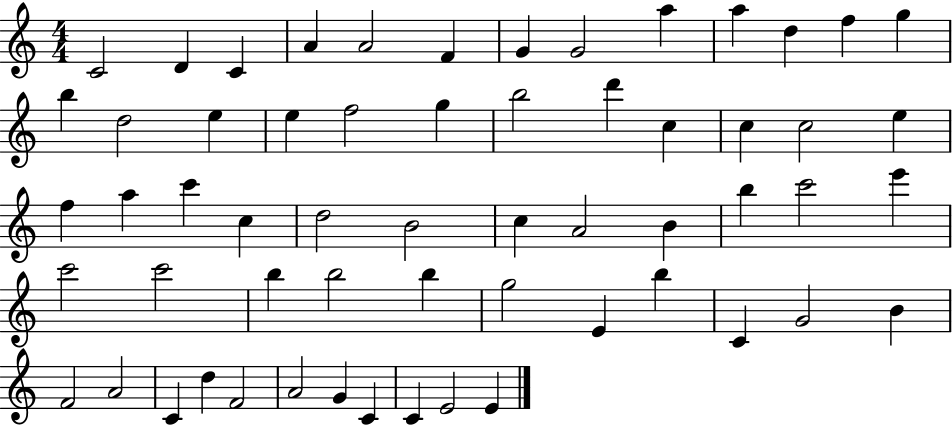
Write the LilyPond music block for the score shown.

{
  \clef treble
  \numericTimeSignature
  \time 4/4
  \key c \major
  c'2 d'4 c'4 | a'4 a'2 f'4 | g'4 g'2 a''4 | a''4 d''4 f''4 g''4 | \break b''4 d''2 e''4 | e''4 f''2 g''4 | b''2 d'''4 c''4 | c''4 c''2 e''4 | \break f''4 a''4 c'''4 c''4 | d''2 b'2 | c''4 a'2 b'4 | b''4 c'''2 e'''4 | \break c'''2 c'''2 | b''4 b''2 b''4 | g''2 e'4 b''4 | c'4 g'2 b'4 | \break f'2 a'2 | c'4 d''4 f'2 | a'2 g'4 c'4 | c'4 e'2 e'4 | \break \bar "|."
}